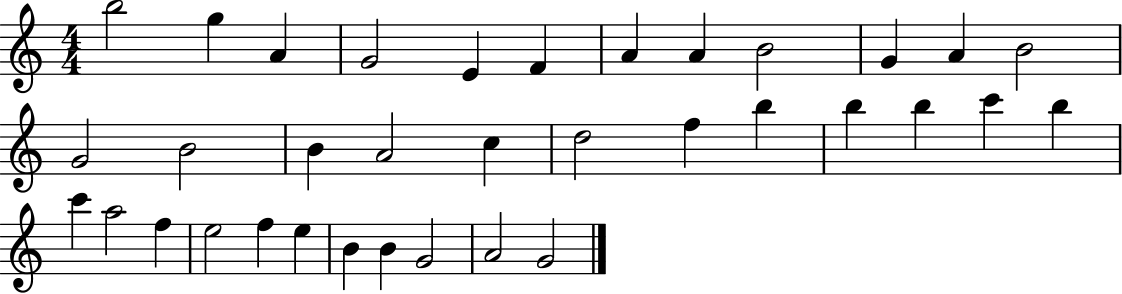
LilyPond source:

{
  \clef treble
  \numericTimeSignature
  \time 4/4
  \key c \major
  b''2 g''4 a'4 | g'2 e'4 f'4 | a'4 a'4 b'2 | g'4 a'4 b'2 | \break g'2 b'2 | b'4 a'2 c''4 | d''2 f''4 b''4 | b''4 b''4 c'''4 b''4 | \break c'''4 a''2 f''4 | e''2 f''4 e''4 | b'4 b'4 g'2 | a'2 g'2 | \break \bar "|."
}